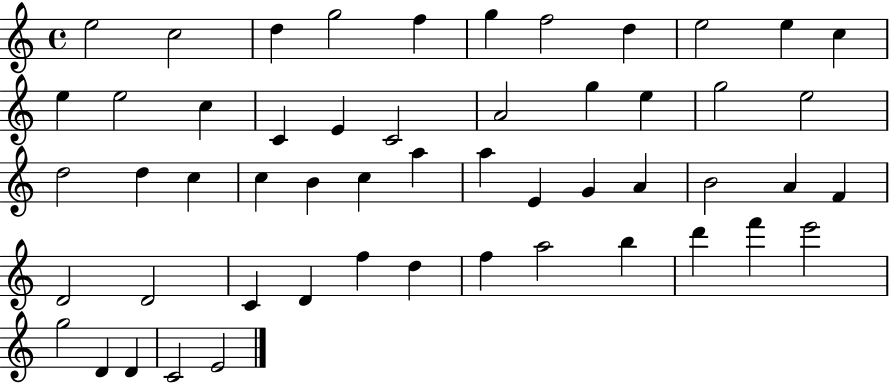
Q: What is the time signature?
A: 4/4